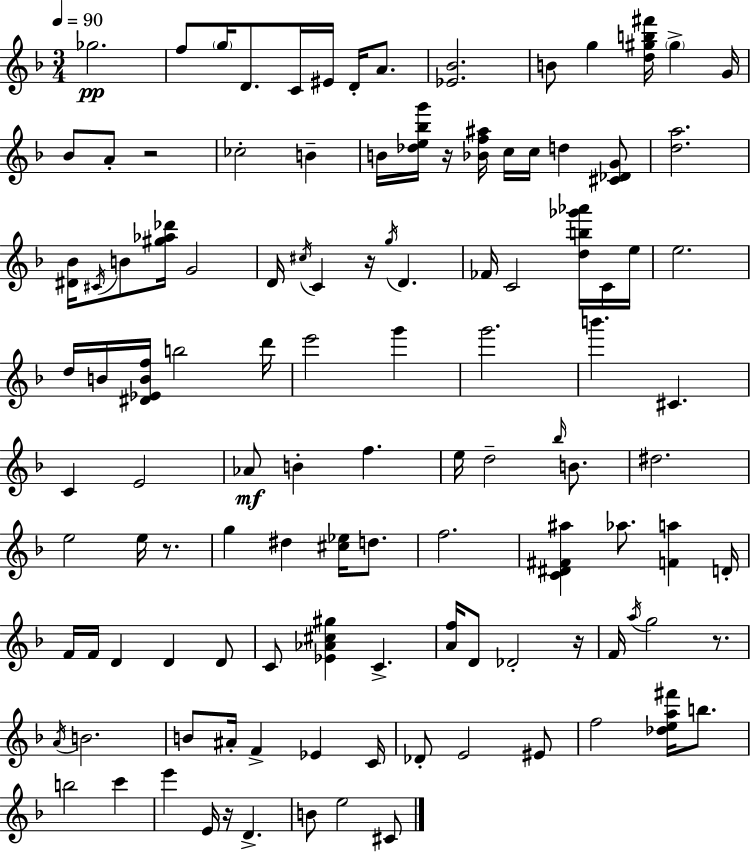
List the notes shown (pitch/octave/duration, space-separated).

Gb5/h. F5/e G5/s D4/e. C4/s E#4/s D4/s A4/e. [Eb4,Bb4]/h. B4/e G5/q [D5,G#5,B5,F#6]/s G#5/q G4/s Bb4/e A4/e R/h Cb5/h B4/q B4/s [Db5,E5,Bb5,G6]/s R/s [Bb4,F5,A#5]/s C5/s C5/s D5/q [C#4,Db4,G4]/e [D5,A5]/h. [D#4,Bb4]/s {C#4/s} B4/e [G#5,Ab5,Db6]/s G4/h D4/s {C#5/s} C4/q R/s {G5/s} D4/q. Fb4/s C4/h [D5,B5,Gb6,Ab6]/s C4/s E5/s E5/h. D5/s B4/s [D#4,Eb4,B4,F5]/s B5/h D6/s E6/h G6/q G6/h. B6/q. C#4/q. C4/q E4/h Ab4/e B4/q F5/q. E5/s D5/h {Bb5/s} B4/e. D#5/h. E5/h E5/s R/e. G5/q D#5/q [C#5,Eb5]/s D5/e. F5/h. [C4,D#4,F#4,A#5]/q Ab5/e. [F4,A5]/q D4/s F4/s F4/s D4/q D4/q D4/e C4/e [Eb4,Ab4,C#5,G#5]/q C4/q. [A4,F5]/s D4/e Db4/h R/s F4/s {A5/s} G5/h R/e. {A4/s} B4/h. B4/e A#4/s F4/q Eb4/q C4/s Db4/e E4/h E#4/e F5/h [Db5,E5,A5,F#6]/s B5/e. B5/h C6/q E6/q E4/s R/s D4/q. B4/e E5/h C#4/e